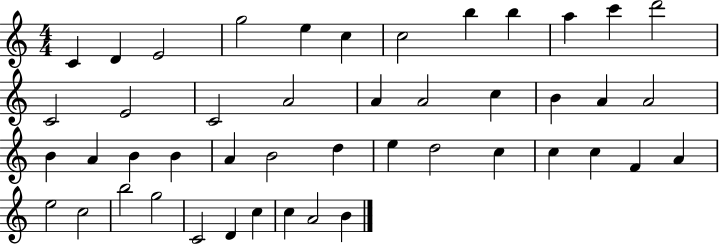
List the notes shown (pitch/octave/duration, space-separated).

C4/q D4/q E4/h G5/h E5/q C5/q C5/h B5/q B5/q A5/q C6/q D6/h C4/h E4/h C4/h A4/h A4/q A4/h C5/q B4/q A4/q A4/h B4/q A4/q B4/q B4/q A4/q B4/h D5/q E5/q D5/h C5/q C5/q C5/q F4/q A4/q E5/h C5/h B5/h G5/h C4/h D4/q C5/q C5/q A4/h B4/q